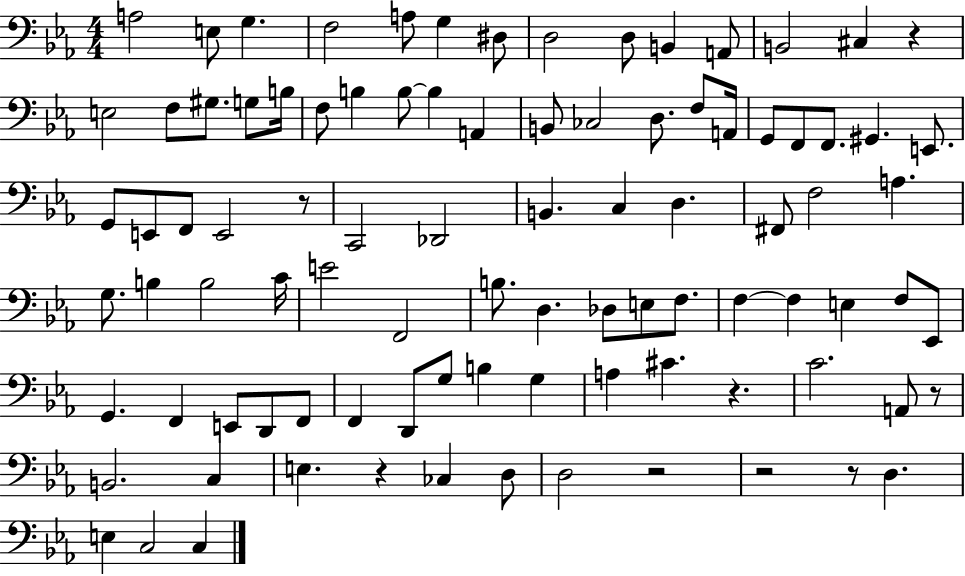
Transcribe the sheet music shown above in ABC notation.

X:1
T:
M:4/4
L:1/8
K:Eb clef=bass
=A,4 =E, G,3 | F,4 =A, G,2 ^D, | D,4 D, =B,,2 =A,, | =B,,4 ^C,2 z2 |
=E,4 F, ^G,3/2 =G, =B,/2 | F, =B,2 =B,- =B,2 =A,,2 | =B,, _C,4 D,3/2 F, =A,,/2 | G,, F,, F,,3/2 ^G,,3 =E,,3/2 |
G,, =E,, F,, =E,,4 z | C,,4 _D,,4 | =B,,3 C,2 D,3 | ^F,, =F,4 =A,3 |
G,3/2 =B,2 =B,4 C/2 | =E4 F,,4 | =B,3/2 D,3 _D, =E, F,3/2 | F,2- F,2 =E,2 F, _E,, |
G,,3 F,,2 =E,, D,, F,, | F,,2 D,, G, =B,2 G,2 | =A,2 ^C3 z3 | C6 =A,, z |
=B,,6 C,2 | =E,3 z2 _C,2 D, | D,4 z4 | z4 z D,3 |
=E,2 C,4 C,2 |]